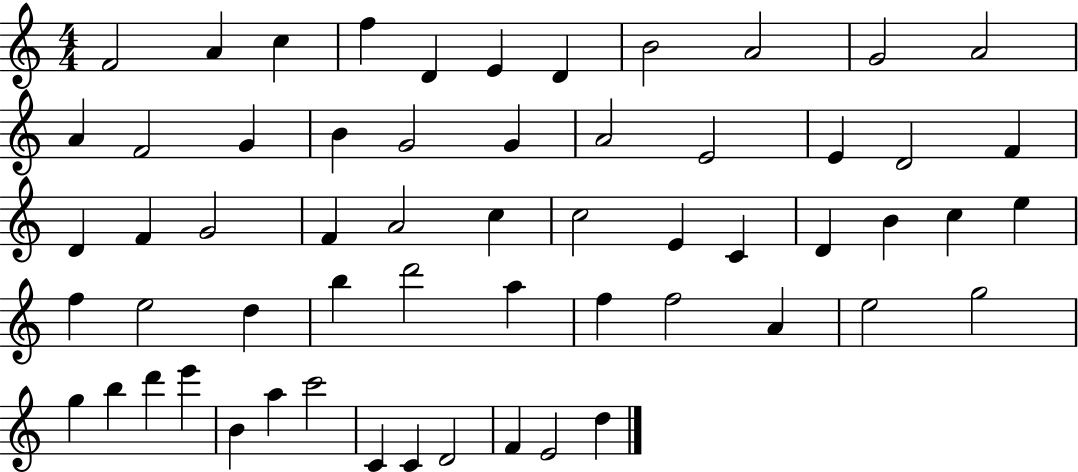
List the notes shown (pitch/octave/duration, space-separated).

F4/h A4/q C5/q F5/q D4/q E4/q D4/q B4/h A4/h G4/h A4/h A4/q F4/h G4/q B4/q G4/h G4/q A4/h E4/h E4/q D4/h F4/q D4/q F4/q G4/h F4/q A4/h C5/q C5/h E4/q C4/q D4/q B4/q C5/q E5/q F5/q E5/h D5/q B5/q D6/h A5/q F5/q F5/h A4/q E5/h G5/h G5/q B5/q D6/q E6/q B4/q A5/q C6/h C4/q C4/q D4/h F4/q E4/h D5/q